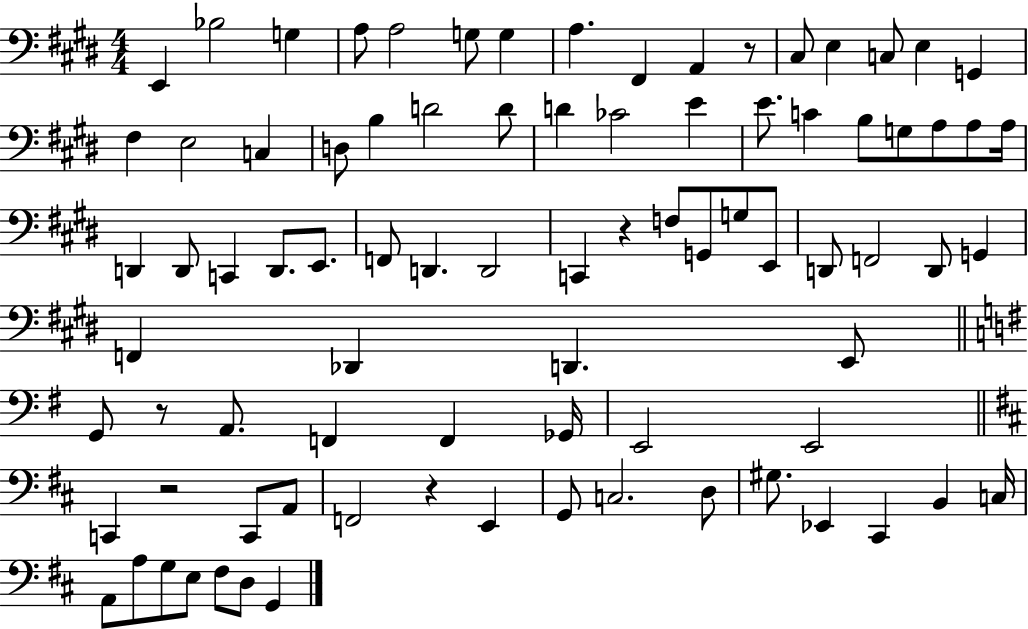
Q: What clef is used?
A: bass